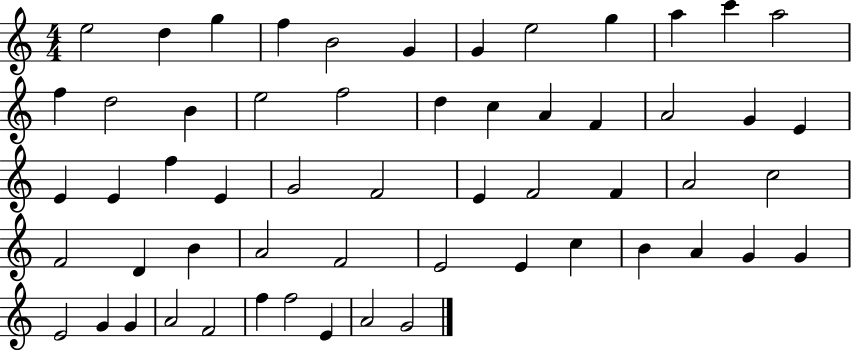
{
  \clef treble
  \numericTimeSignature
  \time 4/4
  \key c \major
  e''2 d''4 g''4 | f''4 b'2 g'4 | g'4 e''2 g''4 | a''4 c'''4 a''2 | \break f''4 d''2 b'4 | e''2 f''2 | d''4 c''4 a'4 f'4 | a'2 g'4 e'4 | \break e'4 e'4 f''4 e'4 | g'2 f'2 | e'4 f'2 f'4 | a'2 c''2 | \break f'2 d'4 b'4 | a'2 f'2 | e'2 e'4 c''4 | b'4 a'4 g'4 g'4 | \break e'2 g'4 g'4 | a'2 f'2 | f''4 f''2 e'4 | a'2 g'2 | \break \bar "|."
}